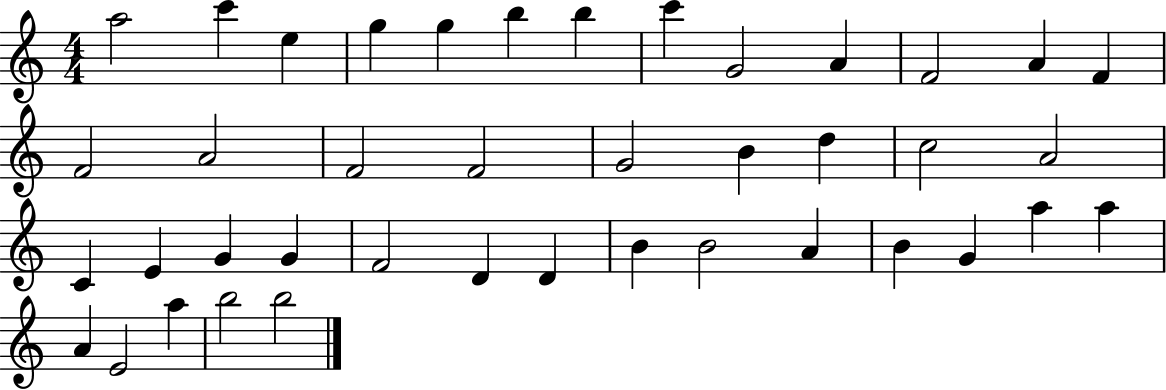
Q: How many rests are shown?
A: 0